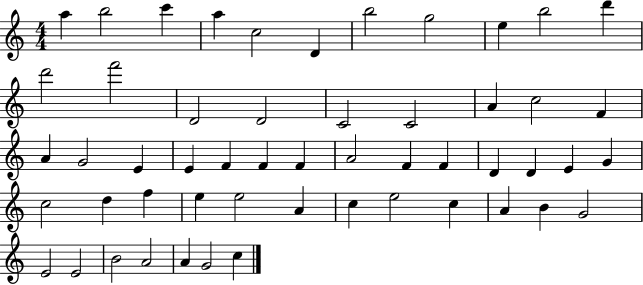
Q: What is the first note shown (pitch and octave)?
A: A5